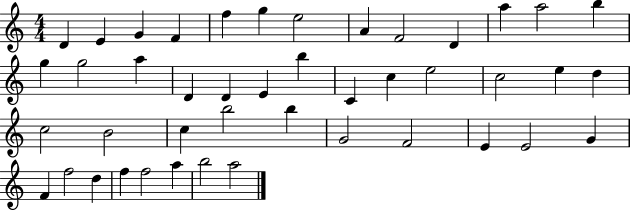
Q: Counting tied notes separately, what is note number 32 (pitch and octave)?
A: G4